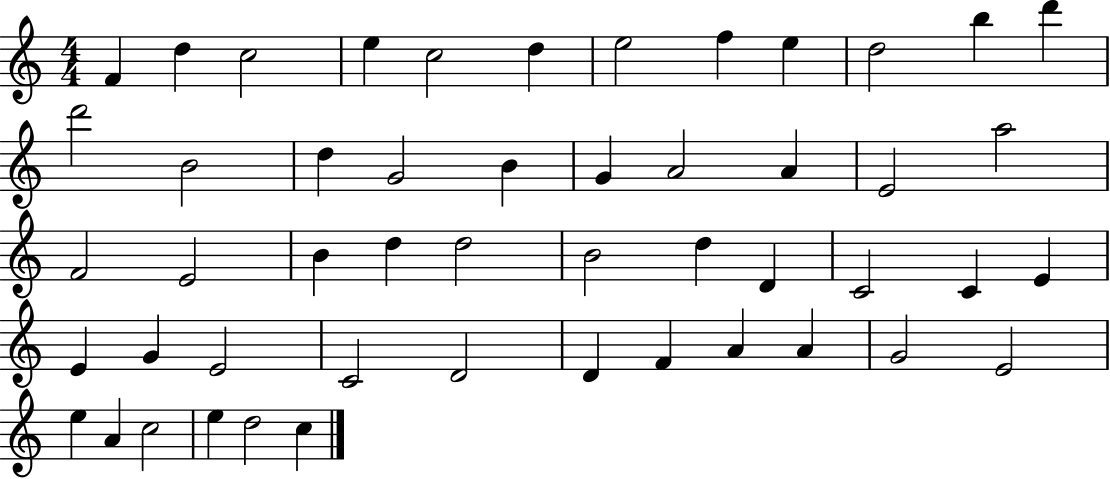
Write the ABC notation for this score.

X:1
T:
M:4/4
L:1/8
K:C
F2 d2 c4 | e2 c4 d2 | e4 f2 e2 | d4 b2 d'2 |
d'4 B4 | d2 G4 B2 | G2 A4 A2 | E4 a4 |
F4 E4 | B2 d2 d4 | B4 d2 D2 | C4 C2 E2 |
E2 G2 E4 | C4 D4 | D2 F2 A2 A2 | G4 E4 |
e2 A2 c4 | e2 d4 c2 |]